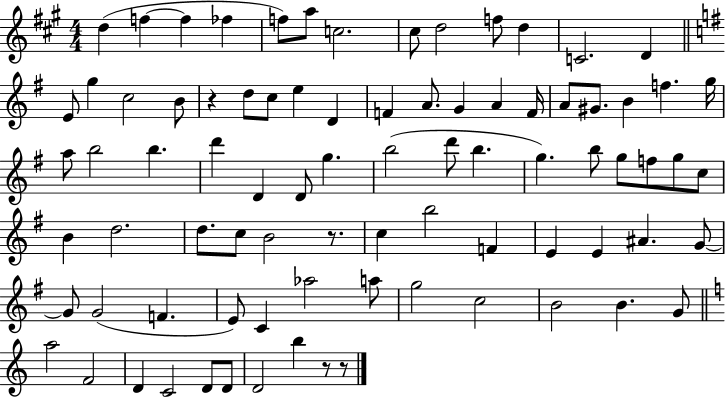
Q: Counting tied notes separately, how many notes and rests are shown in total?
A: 83